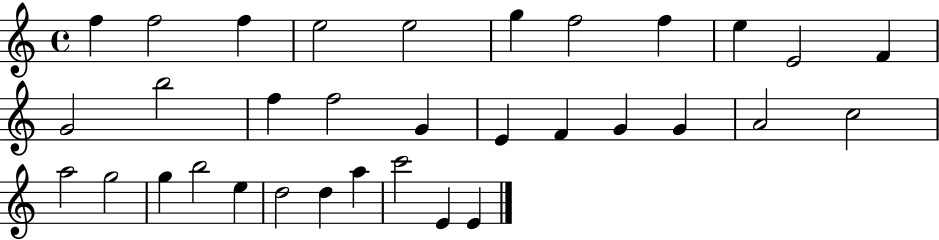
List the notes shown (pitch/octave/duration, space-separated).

F5/q F5/h F5/q E5/h E5/h G5/q F5/h F5/q E5/q E4/h F4/q G4/h B5/h F5/q F5/h G4/q E4/q F4/q G4/q G4/q A4/h C5/h A5/h G5/h G5/q B5/h E5/q D5/h D5/q A5/q C6/h E4/q E4/q